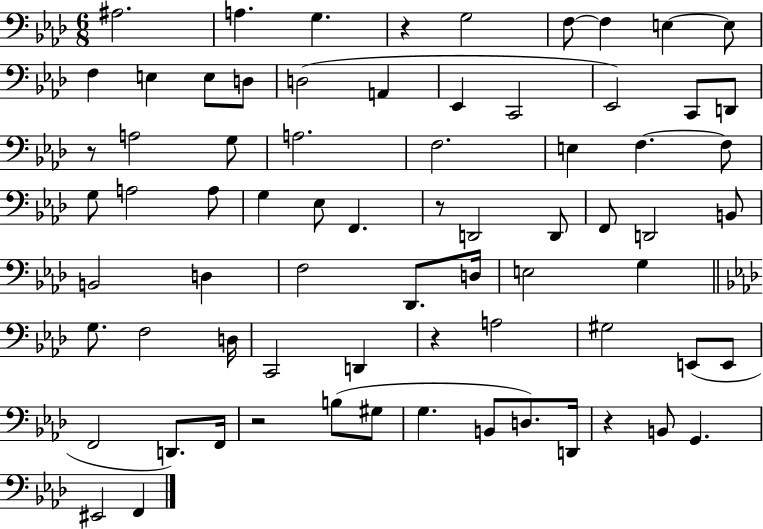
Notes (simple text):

A#3/h. A3/q. G3/q. R/q G3/h F3/e F3/q E3/q E3/e F3/q E3/q E3/e D3/e D3/h A2/q Eb2/q C2/h Eb2/h C2/e D2/e R/e A3/h G3/e A3/h. F3/h. E3/q F3/q. F3/e G3/e A3/h A3/e G3/q Eb3/e F2/q. R/e D2/h D2/e F2/e D2/h B2/e B2/h D3/q F3/h Db2/e. D3/s E3/h G3/q G3/e. F3/h D3/s C2/h D2/q R/q A3/h G#3/h E2/e E2/e F2/h D2/e. F2/s R/h B3/e G#3/e G3/q. B2/e D3/e. D2/s R/q B2/e G2/q. E#2/h F2/q